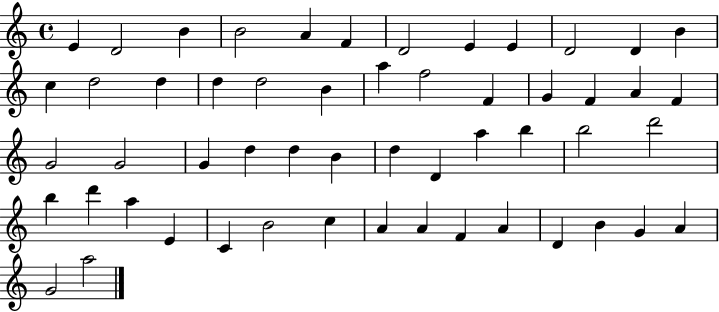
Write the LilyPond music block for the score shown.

{
  \clef treble
  \time 4/4
  \defaultTimeSignature
  \key c \major
  e'4 d'2 b'4 | b'2 a'4 f'4 | d'2 e'4 e'4 | d'2 d'4 b'4 | \break c''4 d''2 d''4 | d''4 d''2 b'4 | a''4 f''2 f'4 | g'4 f'4 a'4 f'4 | \break g'2 g'2 | g'4 d''4 d''4 b'4 | d''4 d'4 a''4 b''4 | b''2 d'''2 | \break b''4 d'''4 a''4 e'4 | c'4 b'2 c''4 | a'4 a'4 f'4 a'4 | d'4 b'4 g'4 a'4 | \break g'2 a''2 | \bar "|."
}